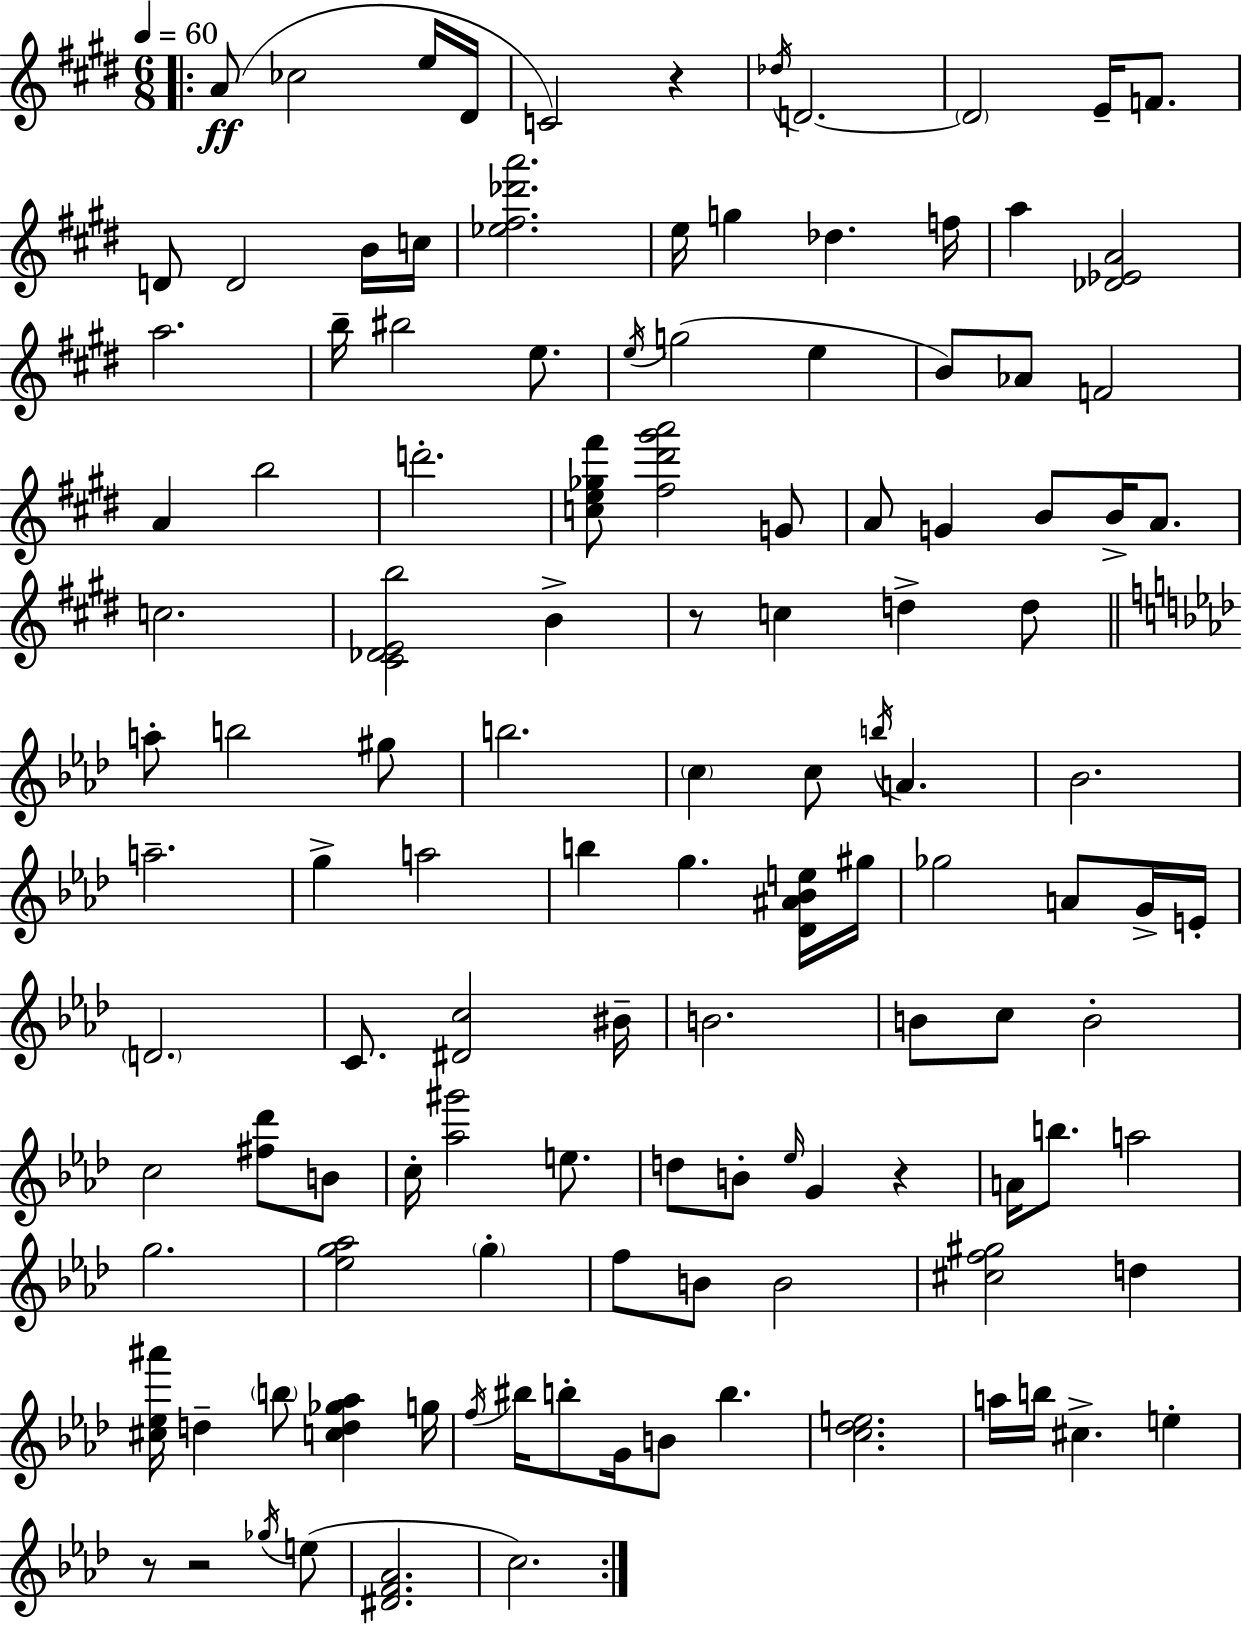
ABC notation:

X:1
T:
M:6/8
L:1/8
Q:1/4=60
K:E
|: (!ff!A _c4 e/2 D/2 | =C4) z2 | {/_d/2} =D6- | =D4 !tenuto!E/2 =F3/2 |
=D =D4 B/2 =c/2 | [_ef_d'a']6 | e/2 =g2 _d3 =f/2 | a2 [_D_EA]4 |
a6 | !tenuto!b/2 ^b4 e3/2 | {/e/2} (=g4 e2 | B) _A =F4 |
A2 b4 | .=d'6 | [=ce_gf'] [fd'^g'a']4 =G | A =G2 B !accent!B/2 A3/2 |
=c6 | [C_DEb]4 !accent!B2 | z =c2 !accent!=d2 =d ||
K:Fm
.=a =b4 ^g | =b6 | c2 c {/=b/2} =A3 | B6 |
!tenuto!=a6 | !accent!g2 =a4 | =b2 g3 [D^A_B=e]/2 ^g/2 | _g4 =A !accent!=G/2 .=E/2 |
=D6 | C3/2 [^Dc]4 !tenuto!^B/2 | =B6 | =B c .=B4 |
c4 [^fd'] =B | .c/2 [a^g']4 =e3/2 | =d .=B {e/2} G2 z2 | =A/2 =b3/2 =a4 |
g6 | [ega]4 .g2 | f =B =B4 | [^cf^g]4 =d2 |
[^ce^a']/2 !tenuto!=d2 =b [=c=d_g_a]2 =g/2 | {/f/2} ^b/2 .=b G/2 =B =b3 | [cd=e]6 | =a/2 =b/2 !accent!^c3 .=e2 |
z z4 {/_g/2} (=e | [^DFA]6 | c6) :|